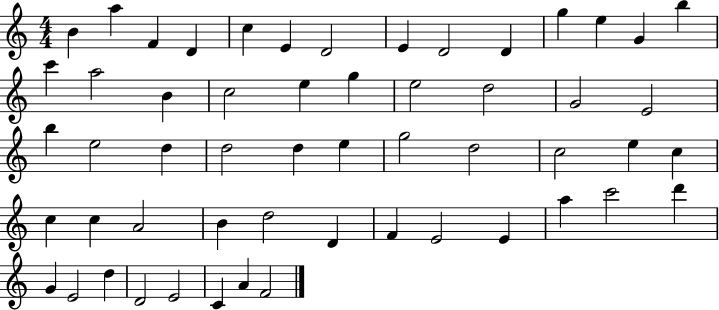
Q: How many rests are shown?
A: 0